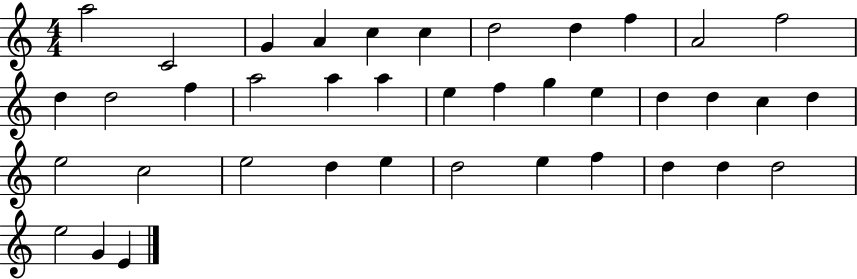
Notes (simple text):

A5/h C4/h G4/q A4/q C5/q C5/q D5/h D5/q F5/q A4/h F5/h D5/q D5/h F5/q A5/h A5/q A5/q E5/q F5/q G5/q E5/q D5/q D5/q C5/q D5/q E5/h C5/h E5/h D5/q E5/q D5/h E5/q F5/q D5/q D5/q D5/h E5/h G4/q E4/q